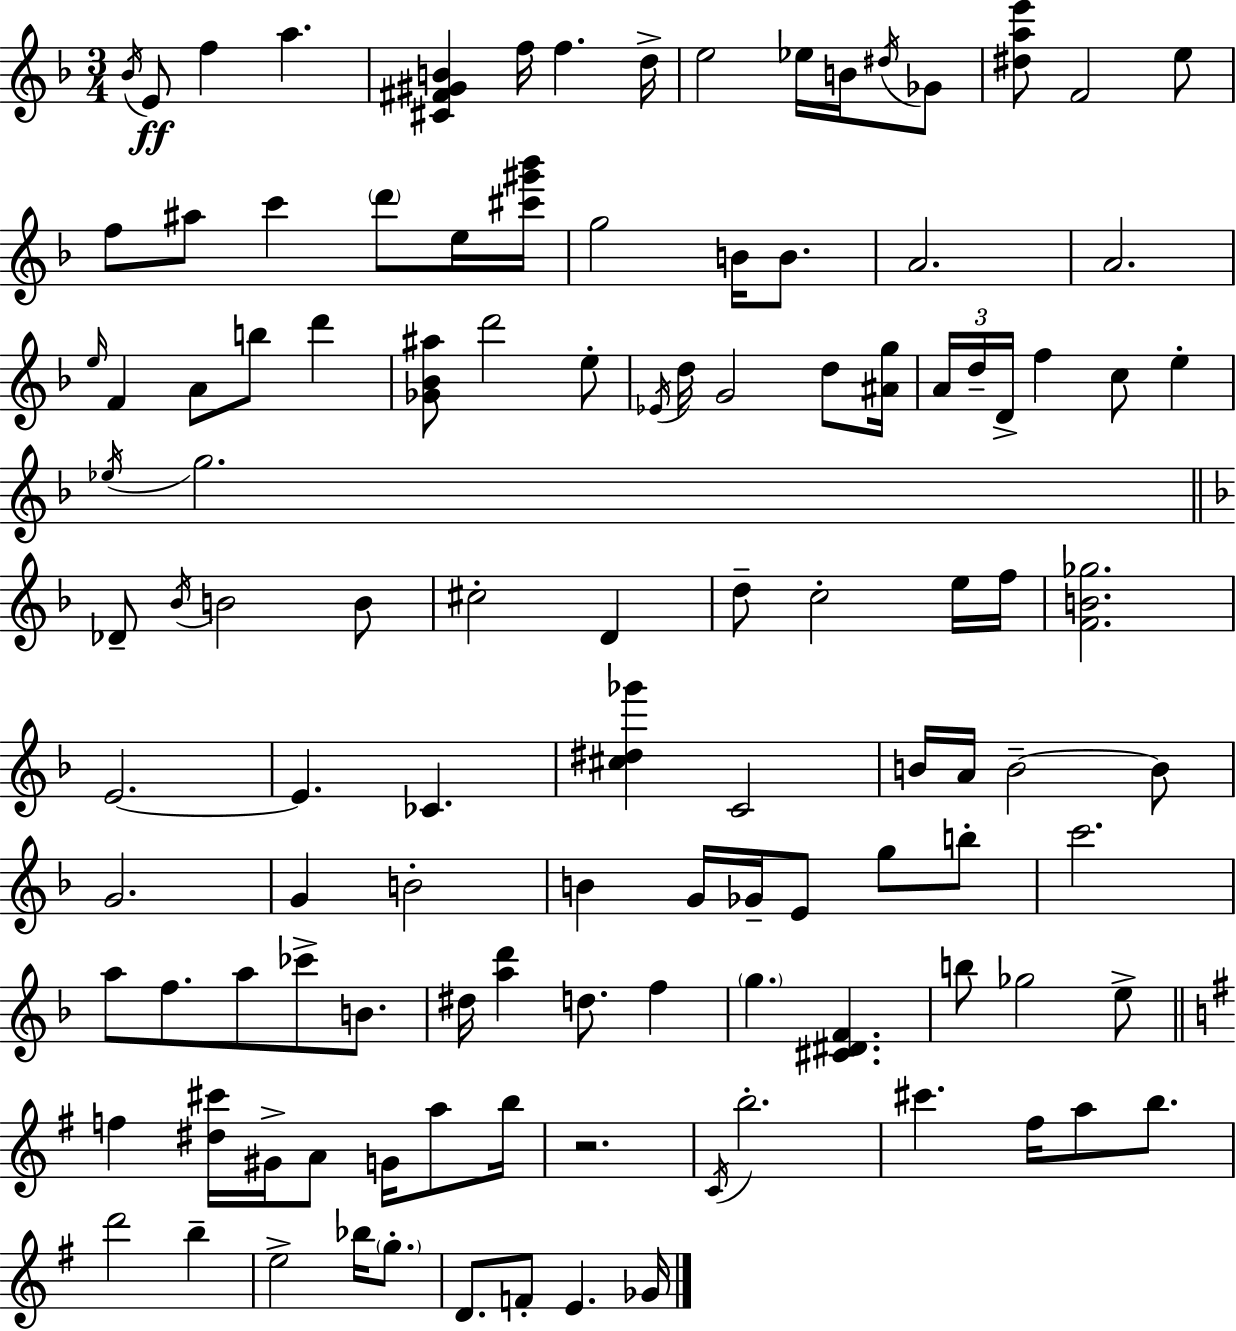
X:1
T:
M:3/4
L:1/8
K:F
{/B/2} !ff!E f2 a3 | [^C^F^G=B]2 =f/2 =f3 !accent!d/2 | e4 _e/2 =B/2 {/^d/2} _G | [^dae'] F4 e |
f ^a c'2 d' e/2 [^c'^g'b']/2 | g4 =B/2 =B3/2 | A6 | A6 |
{e/2} F2 A =b d'2 | [_GB^a] d'4 .e | {/_E/2} d/2 G4 d [^Ag]/2 | (3A/2 !tenuto!d/2 !accent!D/2 f2 c .e2 |
{/_e/2} g6 ||
K:F
!tenuto!_D {/B/2} =B4 =B | .^c4 D2 | !tenuto!d .c4 e/2 f/2 | [F=B_g]6 |
E6- | E3 _C3 | [^c^d_g']2 =C4 | =B/2 A/2 !tenuto!=B4- =B |
G6 | G2 .=B4 | =B2 G/2 !tenuto!_G/2 E =g .=b | c'6 |
a f3/2 a !accent!_c' =B3/2 | ^d/2 [a=d']2 =d3/2 f2 | g3 [^C^DF]3 | =b _g4 !accent!e ||
K:G
=f2 [^d^c']/2 !accent!^G/2 A =G/2 a b/2 | z6 | {/C/2} .b6 | ^c'3 f/2 a b3/2 |
d'4 !tenuto!b2 | !accent!e4 _b/2 .g3/2 | D3/2 .=F E3 _G/2 |]